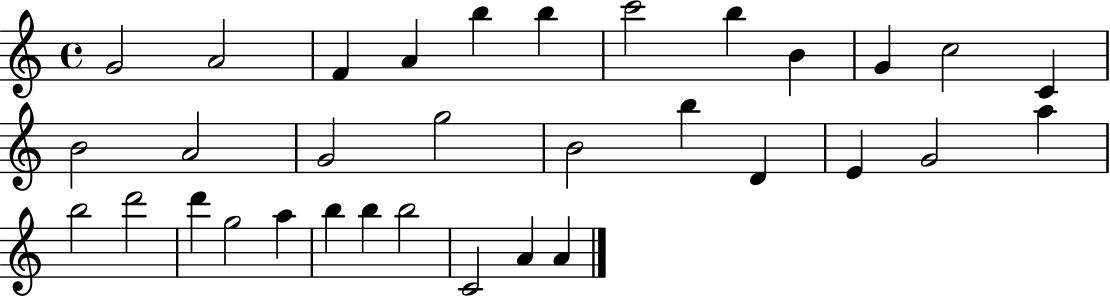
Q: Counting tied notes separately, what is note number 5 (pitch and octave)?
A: B5